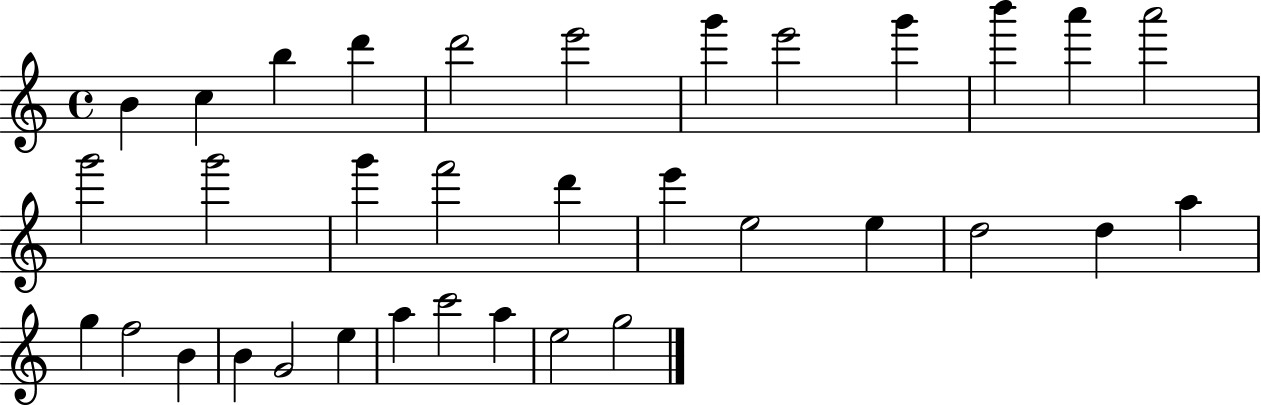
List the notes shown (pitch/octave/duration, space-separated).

B4/q C5/q B5/q D6/q D6/h E6/h G6/q E6/h G6/q B6/q A6/q A6/h G6/h G6/h G6/q F6/h D6/q E6/q E5/h E5/q D5/h D5/q A5/q G5/q F5/h B4/q B4/q G4/h E5/q A5/q C6/h A5/q E5/h G5/h